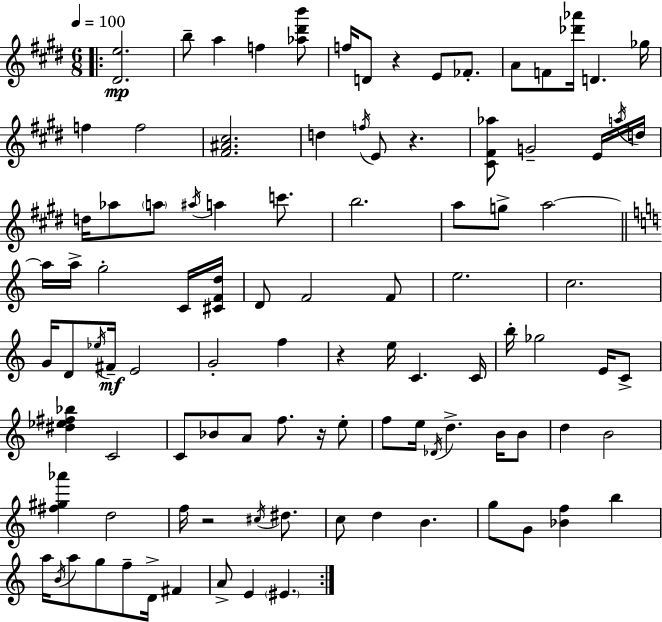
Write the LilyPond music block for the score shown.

{
  \clef treble
  \numericTimeSignature
  \time 6/8
  \key e \major
  \tempo 4 = 100
  \repeat volta 2 { \bar ".|:" <dis' e''>2.\mp | b''8-- a''4 f''4 <aes'' dis''' b'''>8 | f''16 d'8 r4 e'8 fes'8.-. | a'8 f'8 <des''' aes'''>16 d'4. ges''16 | \break f''4 f''2 | <fis' ais' cis''>2. | d''4 \acciaccatura { f''16 } e'8 r4. | <cis' fis' aes''>8 g'2-- e'16 \acciaccatura { a''16 } d''16 | \break d''16 aes''8 \parenthesize a''8 \acciaccatura { ais''16 } a''4 c'''8. | b''2. | a''8 g''8-> a''2~ | \bar "||" \break \key a \minor a''16 a''16-> g''2-. c'16 <cis' f' d''>16 | d'8 f'2 f'8 | e''2. | c''2. | \break g'16 d'8 \acciaccatura { ees''16 } fis'16--\mf e'2 | g'2-. f''4 | r4 e''16 c'4. c'16 | b''16-. ges''2 e'16 c'8-> | \break <dis'' ees'' fis'' bes''>4 c'2 | c'8 bes'8 a'8 f''8. r16 e''8-. | f''8 e''16 \acciaccatura { des'16 } d''4.-> b'16 b'8 | d''4 b'2 | \break <fis'' gis'' aes'''>4 d''2 | f''16 r2 \acciaccatura { cis''16 } dis''8. | c''8 d''4 b'4. | g''8 g'8 <bes' f''>4 b''4 | \break a''16 \acciaccatura { b'16 } a''8 g''8 f''8-- d'16-> fis'4 | a'8-> e'4 \parenthesize eis'4. | }
}